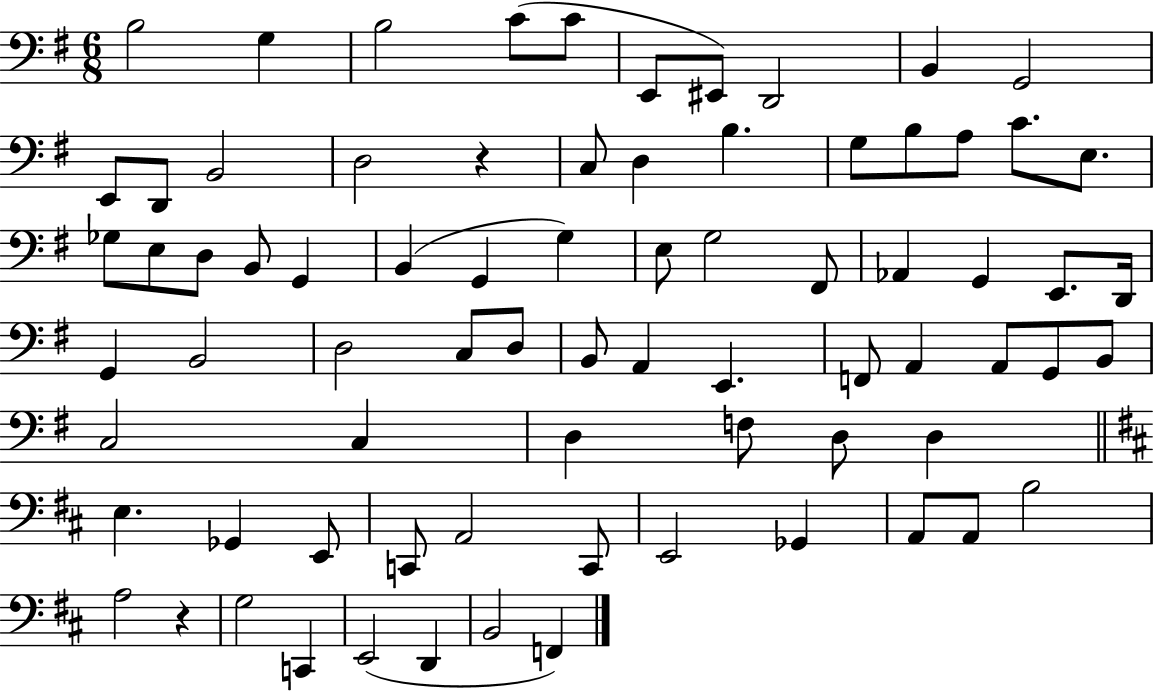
{
  \clef bass
  \numericTimeSignature
  \time 6/8
  \key g \major
  b2 g4 | b2 c'8( c'8 | e,8 eis,8) d,2 | b,4 g,2 | \break e,8 d,8 b,2 | d2 r4 | c8 d4 b4. | g8 b8 a8 c'8. e8. | \break ges8 e8 d8 b,8 g,4 | b,4( g,4 g4) | e8 g2 fis,8 | aes,4 g,4 e,8. d,16 | \break g,4 b,2 | d2 c8 d8 | b,8 a,4 e,4. | f,8 a,4 a,8 g,8 b,8 | \break c2 c4 | d4 f8 d8 d4 | \bar "||" \break \key d \major e4. ges,4 e,8 | c,8 a,2 c,8 | e,2 ges,4 | a,8 a,8 b2 | \break a2 r4 | g2 c,4 | e,2( d,4 | b,2 f,4) | \break \bar "|."
}